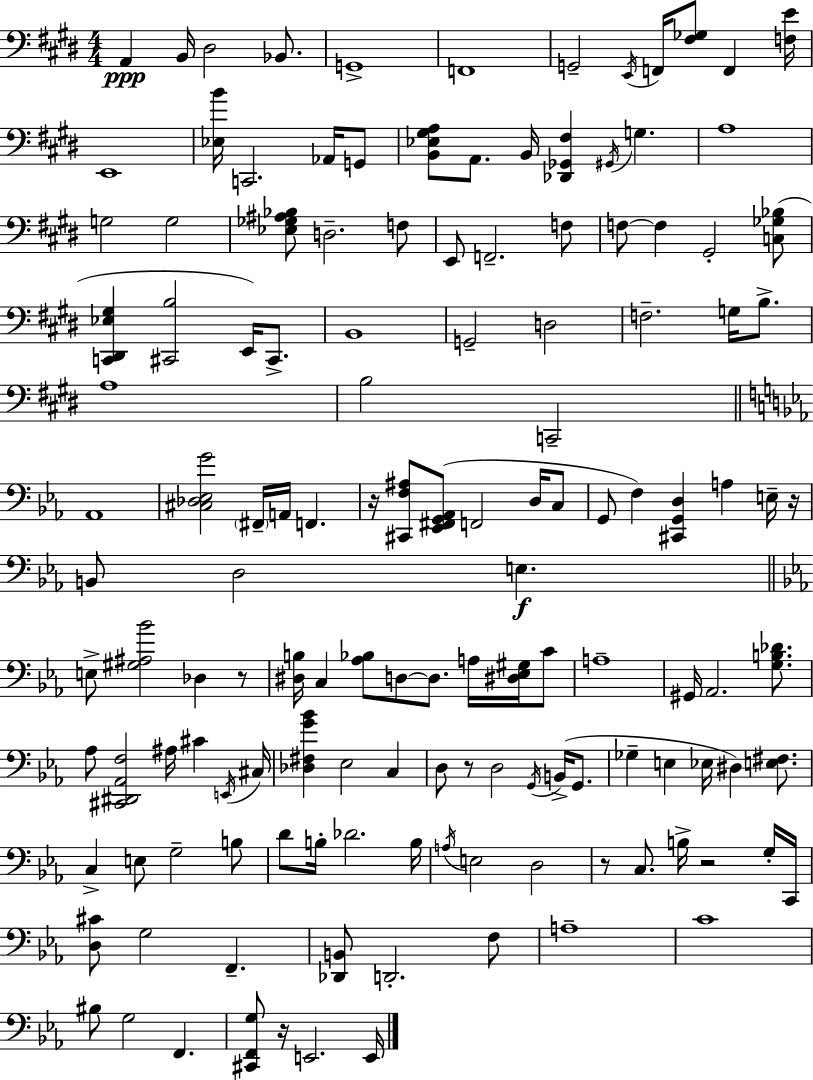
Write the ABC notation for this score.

X:1
T:
M:4/4
L:1/8
K:E clef=bass
!ppp!A,,2 B,,/2 D,4 _B,,3/2 | !accent!=G,,8 | =F,,8 | !tenuto!=G,,4 {/E,,/2} =F,,/2 [^F,_G,] =F,,2 [=F,E]/2 |
E,,8 | [_E,B]/2 =C,,6 _A,,/2 =G,, | [B,,_E,G,A,] A,,3/2 B,,/2 [_D,,_G,,F,]2 {/^G,,/2} =G,3 | A,8 |
=G,4 =G,4 | [_E,_G,^A,_B,] !tenuto!=D,6 =F, | E,, !tenuto!=F,,6 =F, | =F,- =F,2 .G,,4 ([=C,_G,_B,] |
[=C,,D,,_E,G,]2 [^C,,B,]4 =E,,/2) !accent!^C,,3/2 | B,,8 | !tenuto!=G,,4 =D,4 | !tenuto!=F,6 =G,/2 !accent!B,3/2 |
A,8 | B,4 !tenuto!=C,,4 ||
K:Cm clef=bass
A,,8 | [^C,_D,E,G]4 !tenuto!^F,,/2 =A,,/2 =F,,3 | z/2 [^C,,F,^A,] ([E,,^F,,G,,_A,,] =F,,4 D,/2 =C, | G,, F,2) [^C,,G,,D,]2 =A,2 !tenuto!=E,/2 z/2 |
=B,, D,4 !f!=E,3 ||
K:Eb clef=bass
!accent!=E, [^G,^A,B]4 _D,2 z | [^D,=B,]/2 C,2 [A,_B,] =D,- =D,3/2 =A,/2 [^D,E,^G,]/2 C | !tenuto!=A,8 | ^G,,/2 A,,6 [=G,=B,_D]3/2 |
A, [^C,,^D,,A,,F,]4 ^A,/2 ^C2 {/=E,,/2} ^C,/2 | [_D,^F,GB]2 E,4 C,2 | D, z D,4 {/G,,/2} (!accent!=B,,/2 G,,3/2 | !tenuto!_G,2 =E,2 _E,/2 ^D,2) [=E,^F,]3/2 |
!accent!C,2 =E, !tenuto!G,4 =B, | D .=B,/2 _D6 =B,/2 | {/=A,/2} =E,4 D,4 | z C,3/2 !accent!=B,/2 z4 .G,/2 C,,/2 |
[D,^C] G,4 !tenuto!F,,3 | [_D,,=B,,] .=D,,6 F, | !tenuto!=A,8 | C8 |
^B, G,4 F,,3 | [^C,,F,,G,] z/2 =E,,6 =E,,/2 |]